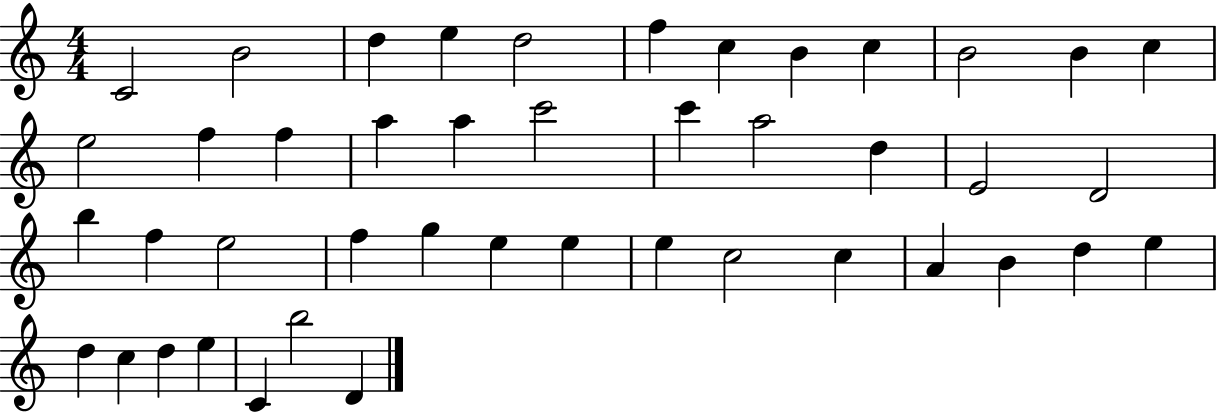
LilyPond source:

{
  \clef treble
  \numericTimeSignature
  \time 4/4
  \key c \major
  c'2 b'2 | d''4 e''4 d''2 | f''4 c''4 b'4 c''4 | b'2 b'4 c''4 | \break e''2 f''4 f''4 | a''4 a''4 c'''2 | c'''4 a''2 d''4 | e'2 d'2 | \break b''4 f''4 e''2 | f''4 g''4 e''4 e''4 | e''4 c''2 c''4 | a'4 b'4 d''4 e''4 | \break d''4 c''4 d''4 e''4 | c'4 b''2 d'4 | \bar "|."
}